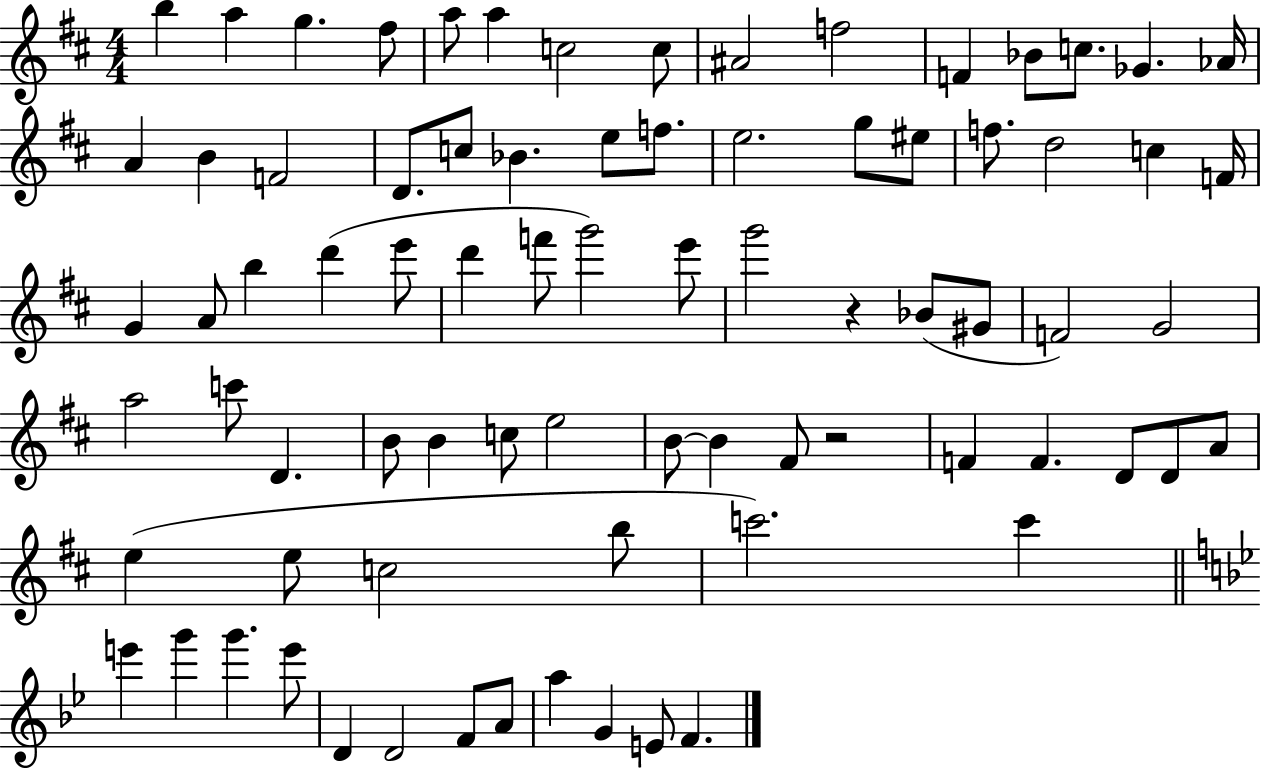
B5/q A5/q G5/q. F#5/e A5/e A5/q C5/h C5/e A#4/h F5/h F4/q Bb4/e C5/e. Gb4/q. Ab4/s A4/q B4/q F4/h D4/e. C5/e Bb4/q. E5/e F5/e. E5/h. G5/e E#5/e F5/e. D5/h C5/q F4/s G4/q A4/e B5/q D6/q E6/e D6/q F6/e G6/h E6/e G6/h R/q Bb4/e G#4/e F4/h G4/h A5/h C6/e D4/q. B4/e B4/q C5/e E5/h B4/e B4/q F#4/e R/h F4/q F4/q. D4/e D4/e A4/e E5/q E5/e C5/h B5/e C6/h. C6/q E6/q G6/q G6/q. E6/e D4/q D4/h F4/e A4/e A5/q G4/q E4/e F4/q.